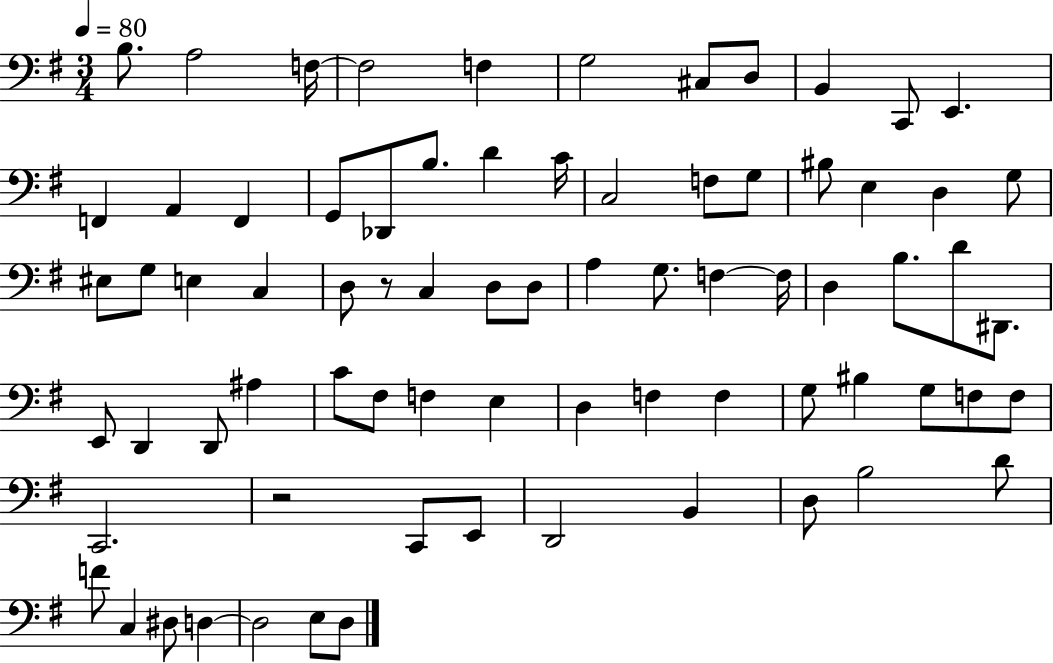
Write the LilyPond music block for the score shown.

{
  \clef bass
  \numericTimeSignature
  \time 3/4
  \key g \major
  \tempo 4 = 80
  b8. a2 f16~ | f2 f4 | g2 cis8 d8 | b,4 c,8 e,4. | \break f,4 a,4 f,4 | g,8 des,8 b8. d'4 c'16 | c2 f8 g8 | bis8 e4 d4 g8 | \break eis8 g8 e4 c4 | d8 r8 c4 d8 d8 | a4 g8. f4~ f16 | d4 b8. d'8 dis,8. | \break e,8 d,4 d,8 ais4 | c'8 fis8 f4 e4 | d4 f4 f4 | g8 bis4 g8 f8 f8 | \break c,2. | r2 c,8 e,8 | d,2 b,4 | d8 b2 d'8 | \break f'8 c4 dis8 d4~ | d2 e8 d8 | \bar "|."
}